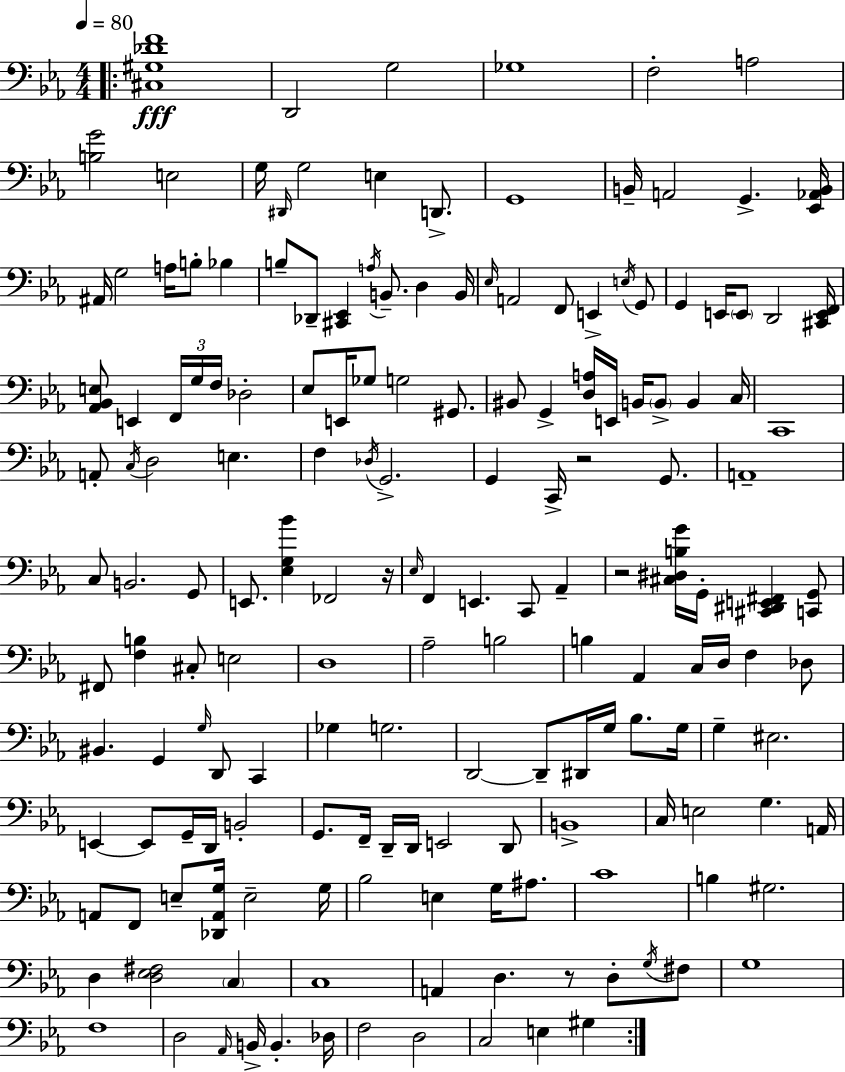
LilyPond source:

{
  \clef bass
  \numericTimeSignature
  \time 4/4
  \key c \minor
  \tempo 4 = 80
  \repeat volta 2 { \bar ".|:" <cis gis des' f'>1\fff | d,2 g2 | ges1 | f2-. a2 | \break <b g'>2 e2 | g16 \grace { dis,16 } g2 e4 d,8.-> | g,1 | b,16-- a,2 g,4.-> <ees, aes, b,>16 | \break ais,16 g2 a16 b8-. bes4 | b8-- des,8-- <cis, ees,>4 \acciaccatura { a16 } b,8.-- d4 b,16 | \grace { ees16 } a,2 f,8 e,4-> \acciaccatura { e16 } g,8 | g,4 e,16 \parenthesize e,8 d,2 <cis, e, f,>16 | \break <aes, bes, e>8 e,4 \tuplet 3/2 { f,16 g16 f16 } des2-. | ees8 e,16 ges8 g2 gis,8. | bis,8 g,4-> <d a>16 e,16 b,16 \parenthesize b,8-> b,4 c16 | c,1 | \break a,8-. \acciaccatura { c16 } d2 e4. | f4 \acciaccatura { des16 } g,2.-> | g,4 c,16-> r2 g,8. | a,1-- | \break c8 b,2. g,8 | e,8. <ees g bes'>4 fes,2 r16 | \grace { ees16 } f,4 e,4. c,8 aes,4-- | r2 <cis dis b g'>16 g,16-. <cis, dis, e, fis,>4 <c, g,>8 | \break fis,8 <f b>4 cis8-. e2 | d1 | aes2-- b2 | b4 aes,4 c16 d16 f4 des8 | \break bis,4. g,4 \grace { g16 } d,8 c,4 | ges4 g2. | d,2~ d,8-- dis,16 g16 bes8. g16 | g4-- eis2. | \break e,4~ e,8 g,16-- d,16 b,2-. | g,8. f,16-- d,16-- d,16 e,2 d,8 | b,1-> | c16 e2 g4. a,16 | \break a,8 f,8 e8-- <des, a, g>16 e2-- g16 | bes2 e4 g16 ais8. | c'1 | b4 gis2. | \break d4 <d ees fis>2 \parenthesize c4 | c1 | a,4 d4. r8 d8-. \acciaccatura { g16 } fis8 | g1 | \break f1 | d2 \grace { aes,16 } b,16-> b,4.-. des16 | f2 d2 | c2 e4 gis4 | \break }
}